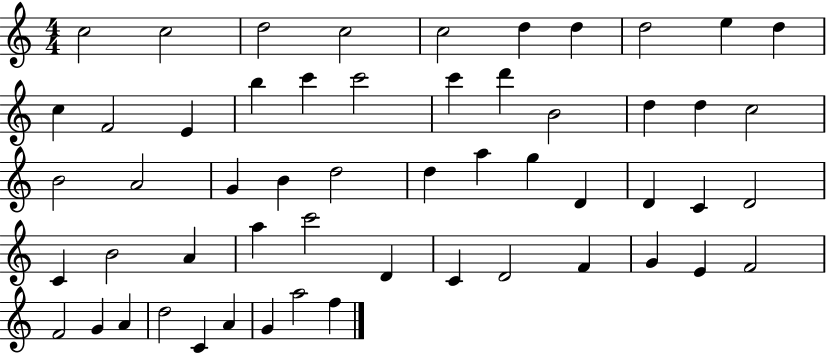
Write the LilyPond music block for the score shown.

{
  \clef treble
  \numericTimeSignature
  \time 4/4
  \key c \major
  c''2 c''2 | d''2 c''2 | c''2 d''4 d''4 | d''2 e''4 d''4 | \break c''4 f'2 e'4 | b''4 c'''4 c'''2 | c'''4 d'''4 b'2 | d''4 d''4 c''2 | \break b'2 a'2 | g'4 b'4 d''2 | d''4 a''4 g''4 d'4 | d'4 c'4 d'2 | \break c'4 b'2 a'4 | a''4 c'''2 d'4 | c'4 d'2 f'4 | g'4 e'4 f'2 | \break f'2 g'4 a'4 | d''2 c'4 a'4 | g'4 a''2 f''4 | \bar "|."
}